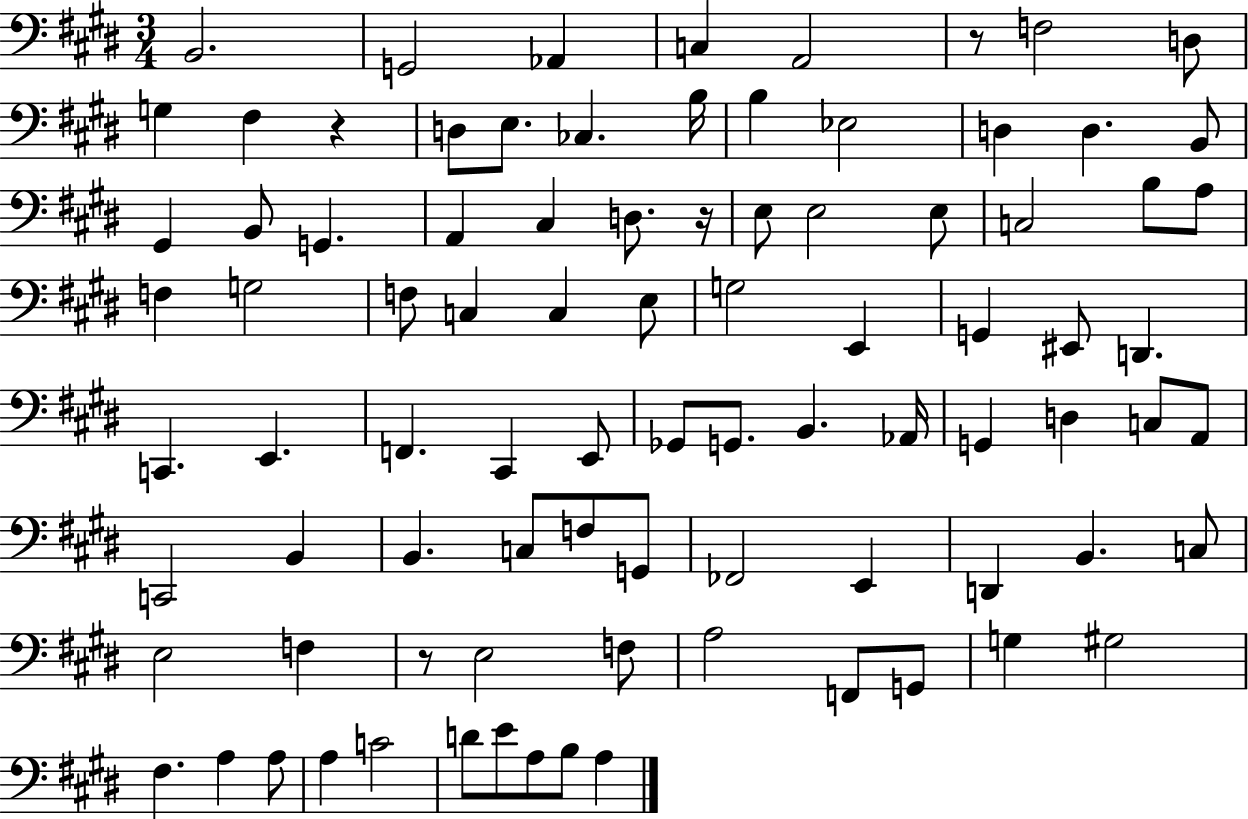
X:1
T:
M:3/4
L:1/8
K:E clef=bass
B,,6 | =G,,4 _A,,2 | =C,2 A,,4 | z =F,4 =D, |
=G,2 F,2 z2 | =D, E,3/2 _C,3 B,/2 | B,2 _E,4 | =D,2 =D,3 B,, |
G,,2 B,, =G,,3 | A,,2 C,2 =D,3/2 z/2 | E, E,4 E, | =C,4 B, A, |
=F,2 =G,4 | =F, =C,2 =C,2 E, | =G,4 E,,2 | =G,,2 ^E,, =D,,3 |
=C,,3 E,,3 | =F,,3 C,,2 E,, | _G,, =G,,3/2 B,,3 _A,,/2 | =G,,2 =D,2 =C, A,, |
=C,,4 B,,2 | B,,3 =C, =F, =G,, | _F,,4 E,,2 | =D,,2 B,,3 =C, |
E,4 =F,2 | z E,4 =F, | A,4 =F,, =G,, | =G,2 ^G,4 |
F,3 A,2 A, | A,2 =C4 | =D E A, B, A,2 |]